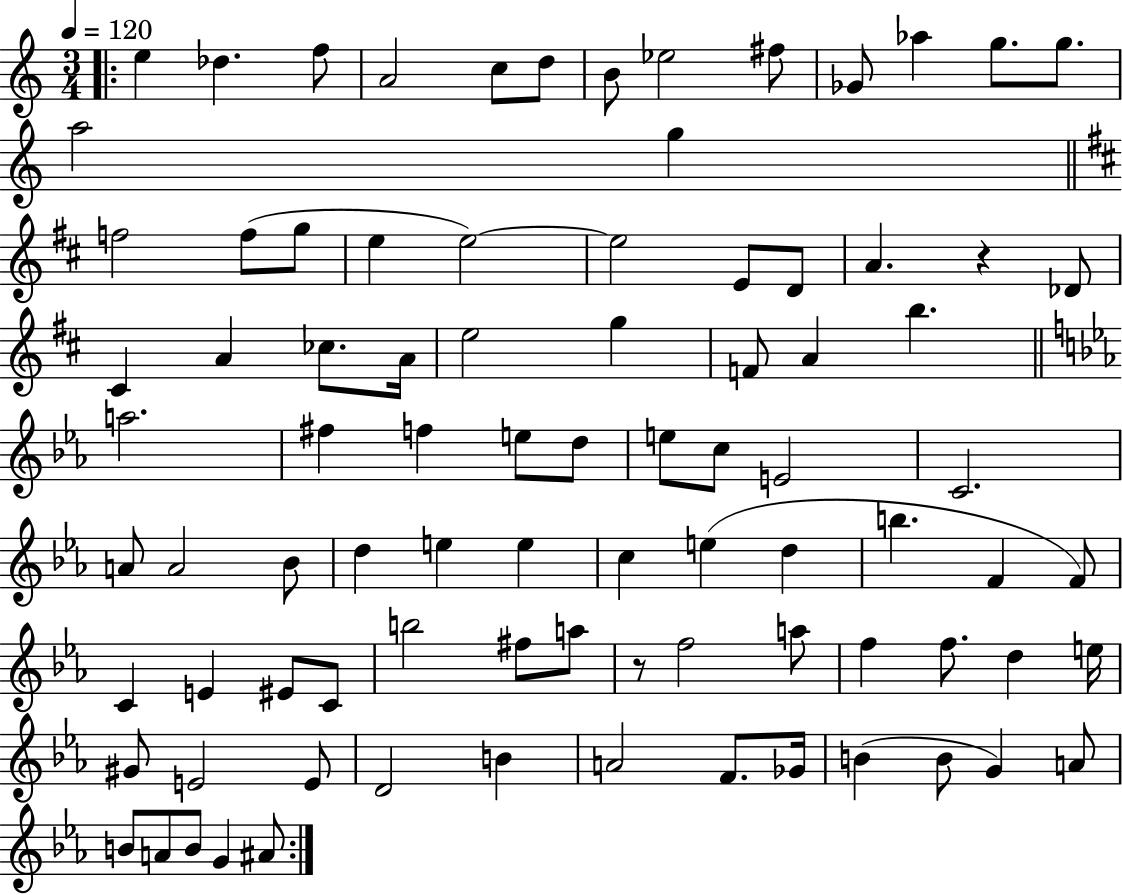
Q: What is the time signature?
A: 3/4